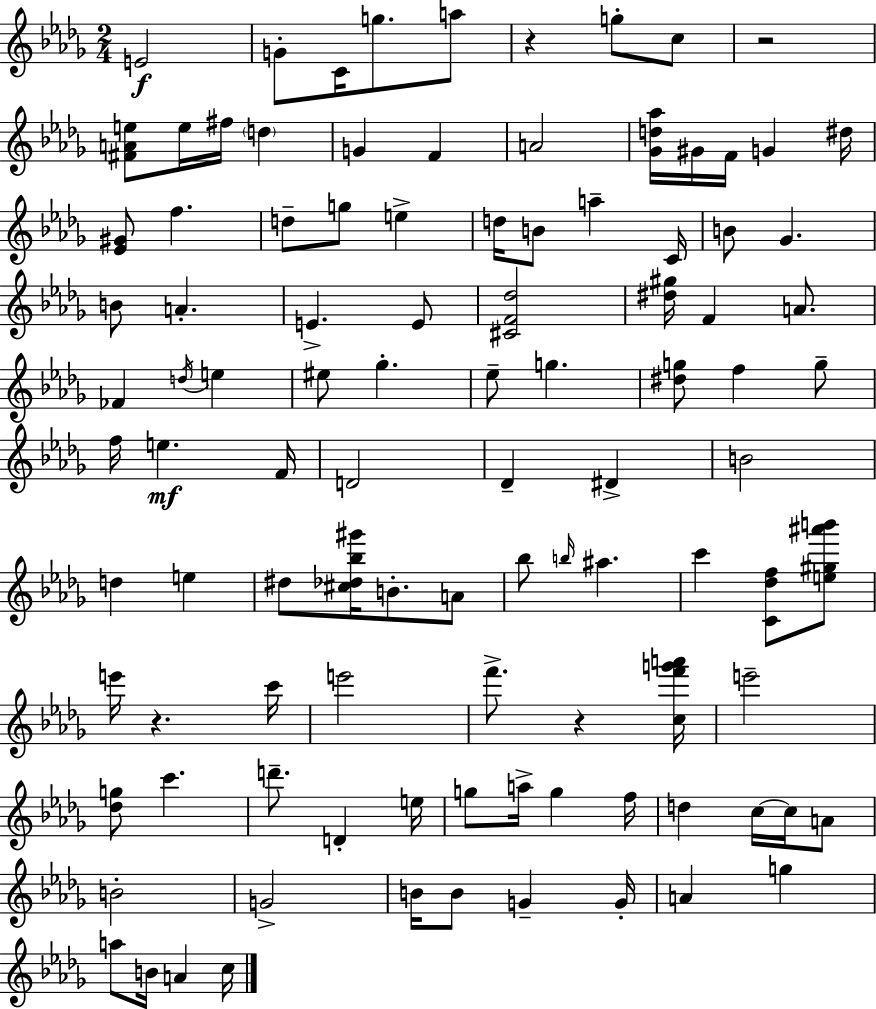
E4/h G4/e C4/s G5/e. A5/e R/q G5/e C5/e R/h [F#4,A4,E5]/e E5/s F#5/s D5/q G4/q F4/q A4/h [Gb4,D5,Ab5]/s G#4/s F4/s G4/q D#5/s [Eb4,G#4]/e F5/q. D5/e G5/e E5/q D5/s B4/e A5/q C4/s B4/e Gb4/q. B4/e A4/q. E4/q. E4/e [C#4,F4,Db5]/h [D#5,G#5]/s F4/q A4/e. Fb4/q {D5/s} E5/q E#5/e Gb5/q. Eb5/e G5/q. [D#5,G5]/e F5/q G5/e F5/s E5/q. F4/s D4/h Db4/q D#4/q B4/h D5/q E5/q D#5/e [C#5,Db5,Bb5,G#6]/s B4/e. A4/e Bb5/e {B5/s} A#5/q. C6/q [C4,Db5,F5]/e [E5,G#5,A#6,B6]/e E6/s R/q. C6/s E6/h F6/e. R/q [C5,F6,G6,A6]/s E6/h [Db5,G5]/e C6/q. D6/e. D4/q E5/s G5/e A5/s G5/q F5/s D5/q C5/s C5/s A4/e B4/h G4/h B4/s B4/e G4/q G4/s A4/q G5/q A5/e B4/s A4/q C5/s